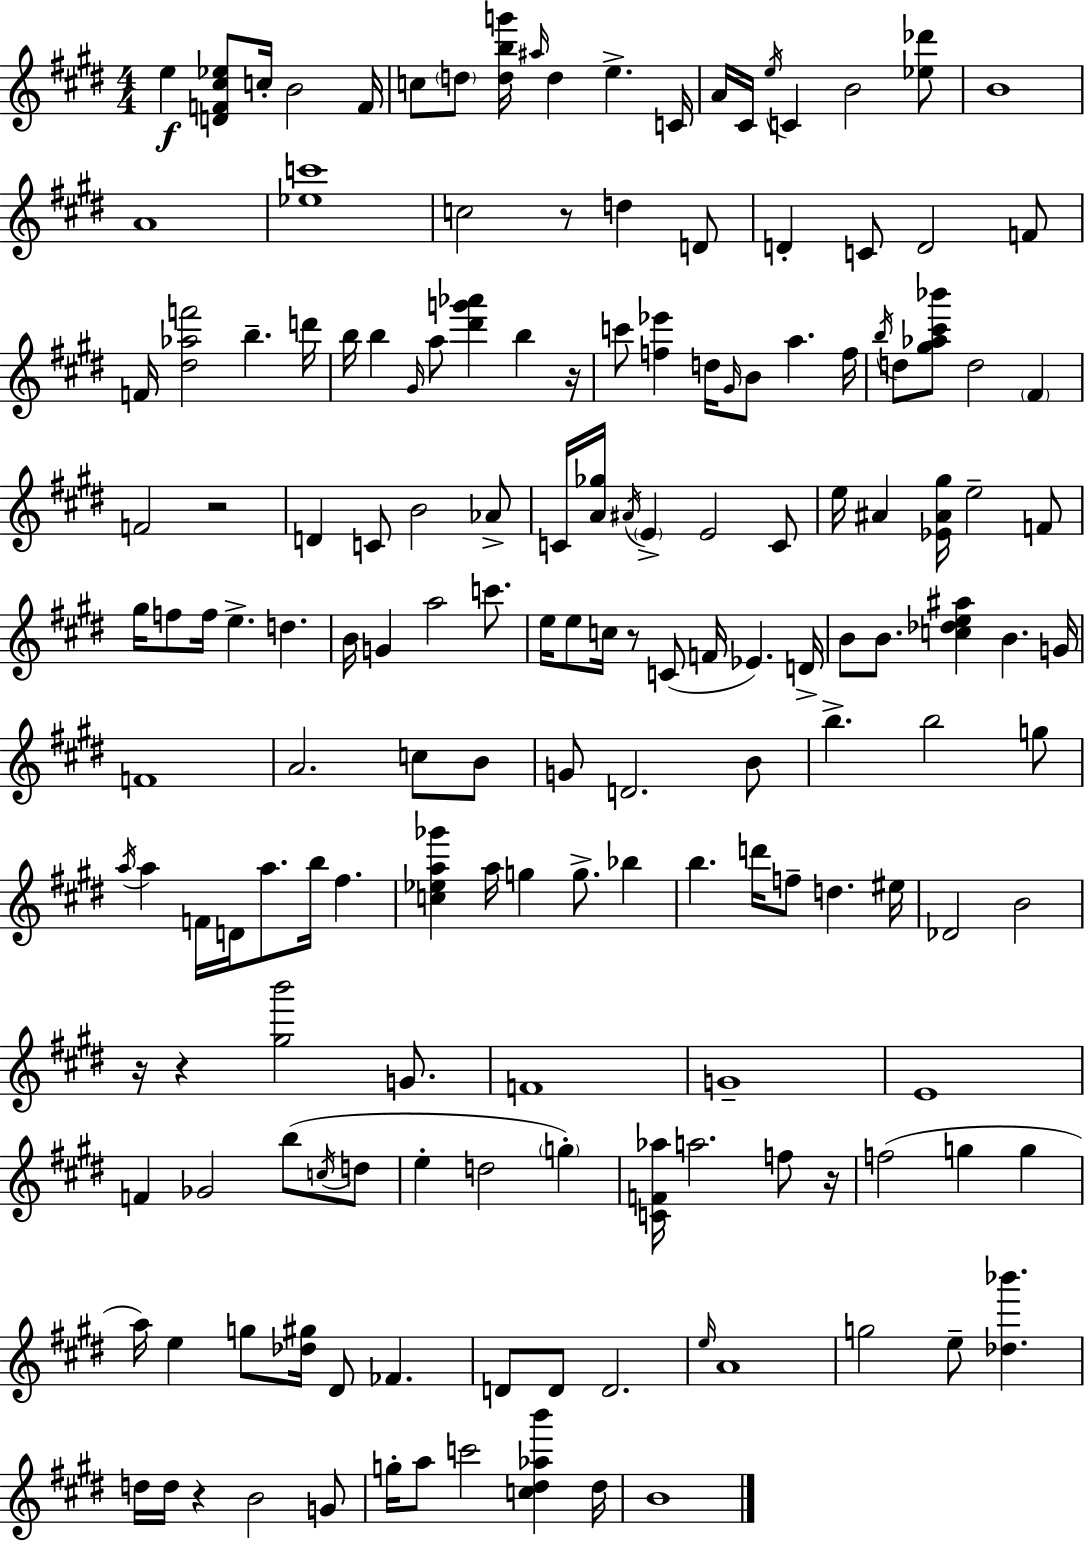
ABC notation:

X:1
T:
M:4/4
L:1/8
K:E
!f!e2 [=D=Fc_e] .=c/2 B4 =F/2 | =c =d [=db=g']/2 {^a/2} =d2 !accent!e3 =C/2 | A/2 C/2 {/e/2} =C2 B4 [_e_d'] | B8 |
A8 | [_e=c']8 | =c4 z =d2 =D | .=D2 =C =D4 =F |
=F/2 [d_a=f']4 !tenuto!b3 =d'/2 | b/2 b2 {G/2} a [d'=g'_a']2 b2 z/2 | =c' [=f_e']2 =d/2 {G/2} B a3 =f/2 | {/b/2} =d [g_ac'_b'] =d4 F2 |
=F4 z4 | =D2 =C B4 !accent!_A | =C/2 [A_g]/2 {/^A/2} !accent!E2 E4 =C | e/2 ^A2 [_E^Ag]/2 !tenuto!=e4 =F |
g/2 =f =f/2 !accent!e3 =d3 | B/2 =G2 a4 =c'3/2 | e/2 e =c/2 z (=C =F/2 _E3) !accent!=D/2 | B B3/2 [=c_de^a]2 B3 =G/2 |
=F8 | A6 =c B | =G =D6 B | !accent!b3 b4 =g |
{/a/2} a2 =F/2 =D/2 a3/2 b/2 ^f3 | [=c_ea_g']2 a/2 =g2 !accent!=g3/2 _b2 | b3 =d'/2 !tenuto!=f =d3 ^e/2 | _D4 B4 |
z/2 z2 [gb']4 =G3/2 | =F8 | !tenuto!=G8 | E8 |
=F2 _G4 (b {/=c/2} =d | .e2 =d4 .=g2) | [=C=F_a]/2 =a6 =f z/2 | (=f4 =g2 =g2 |
a/2) e2 =g [_d^g]/2 ^D _F3 | =D =D =D6 | {e/2} A8 | =g4 !tenuto!e [_d_b']3 |
=d/2 =d/2 z2 B4 =G | .=g/2 a =c'4 [=cd_ab']2 d/2 | B8 |]